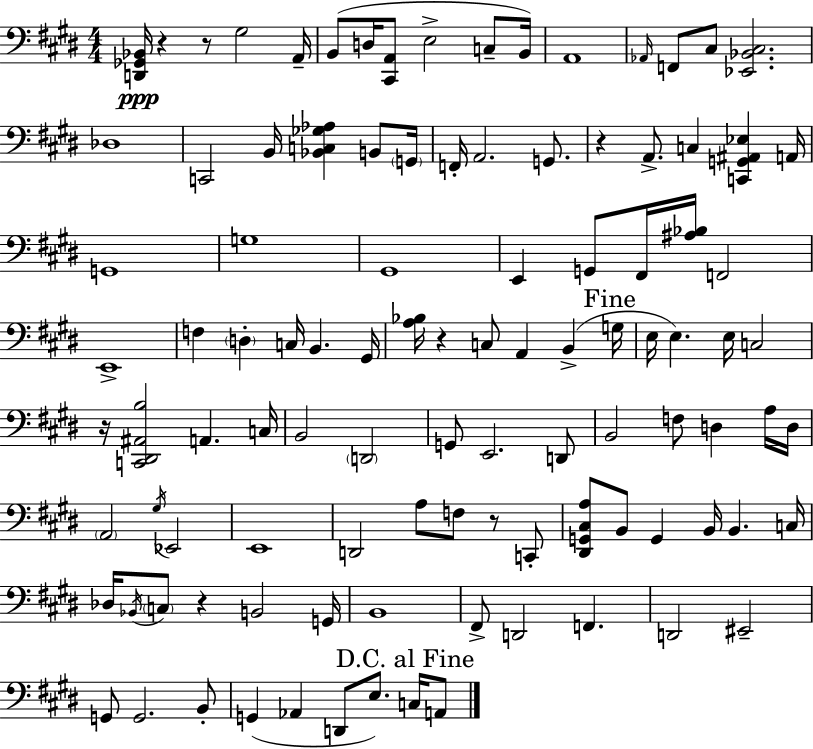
[D2,Gb2,Bb2]/s R/q R/e G#3/h A2/s B2/e D3/s [C#2,A2]/e E3/h C3/e B2/s A2/w {Ab2/s} F2/e C#3/e [Eb2,Bb2,C#3]/h. Db3/w C2/h B2/s [Bb2,C3,Gb3,Ab3]/q B2/e G2/s F2/s A2/h. G2/e. R/q A2/e. C3/q [C2,G2,A#2,Eb3]/q A2/s G2/w G3/w G#2/w E2/q G2/e F#2/s [A#3,Bb3]/s F2/h E2/w F3/q D3/q C3/s B2/q. G#2/s [A3,Bb3]/s R/q C3/e A2/q B2/q G3/s E3/s E3/q. E3/s C3/h R/s [C2,D#2,A#2,B3]/h A2/q. C3/s B2/h D2/h G2/e E2/h. D2/e B2/h F3/e D3/q A3/s D3/s A2/h {G#3/s} Eb2/h E2/w D2/h A3/e F3/e R/e C2/e [D#2,G2,C#3,A3]/e B2/e G2/q B2/s B2/q. C3/s Db3/s {Bb2/s} C3/e R/q B2/h G2/s B2/w F#2/e D2/h F2/q. D2/h E#2/h G2/e G2/h. B2/e G2/q Ab2/q D2/e E3/e. C3/s A2/e